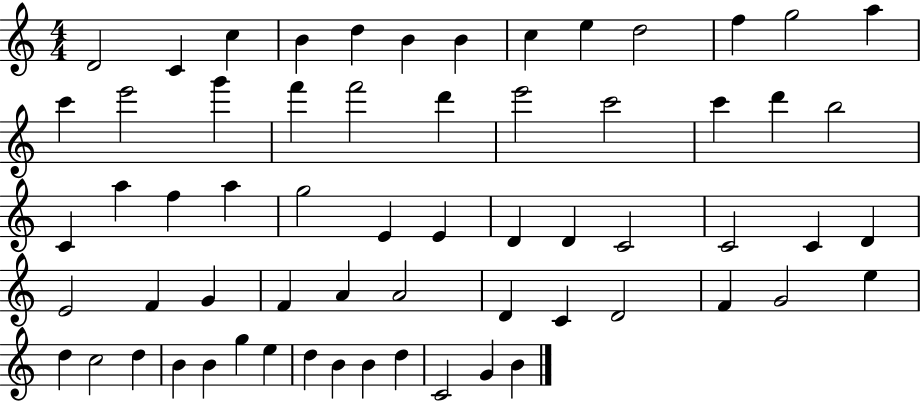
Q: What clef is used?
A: treble